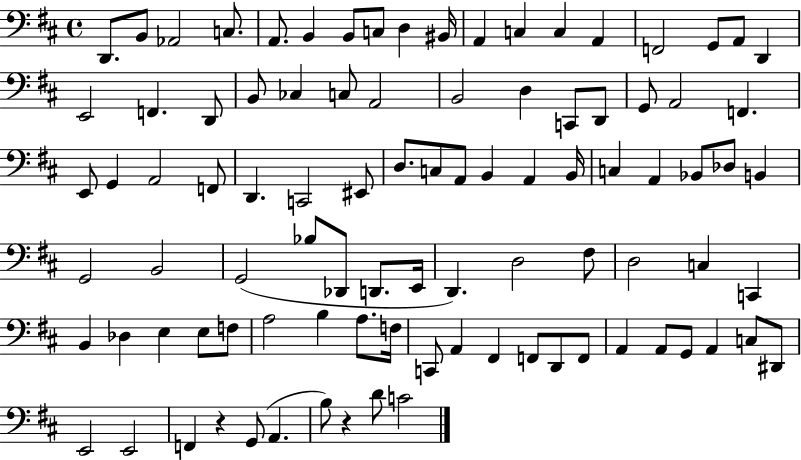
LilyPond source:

{
  \clef bass
  \time 4/4
  \defaultTimeSignature
  \key d \major
  d,8. b,8 aes,2 c8. | a,8. b,4 b,8 c8 d4 bis,16 | a,4 c4 c4 a,4 | f,2 g,8 a,8 d,4 | \break e,2 f,4. d,8 | b,8 ces4 c8 a,2 | b,2 d4 c,8 d,8 | g,8 a,2 f,4. | \break e,8 g,4 a,2 f,8 | d,4. c,2 eis,8 | d8. c8 a,8 b,4 a,4 b,16 | c4 a,4 bes,8 des8 b,4 | \break g,2 b,2 | g,2( bes8 des,8 d,8. e,16 | d,4.) d2 fis8 | d2 c4 c,4 | \break b,4 des4 e4 e8 f8 | a2 b4 a8. f16 | c,8 a,4 fis,4 f,8 d,8 f,8 | a,4 a,8 g,8 a,4 c8 dis,8 | \break e,2 e,2 | f,4 r4 g,8( a,4. | b8) r4 d'8 c'2 | \bar "|."
}